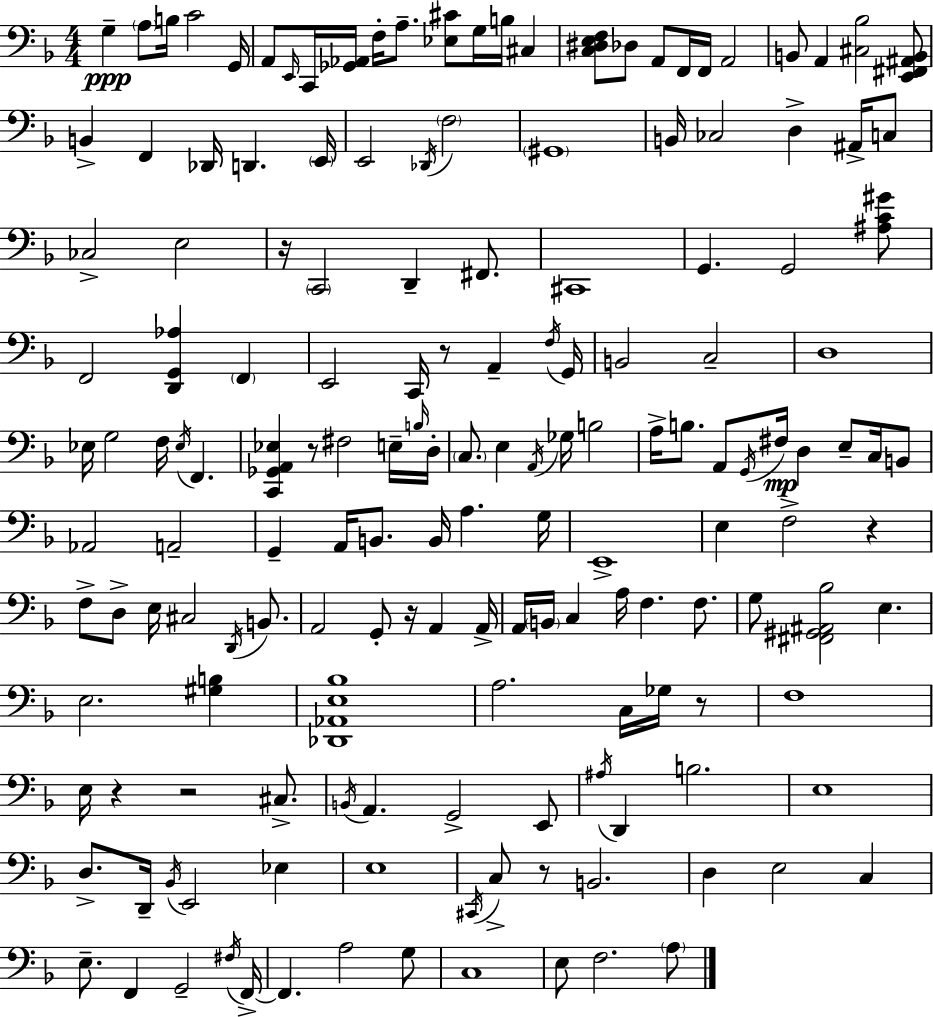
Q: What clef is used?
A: bass